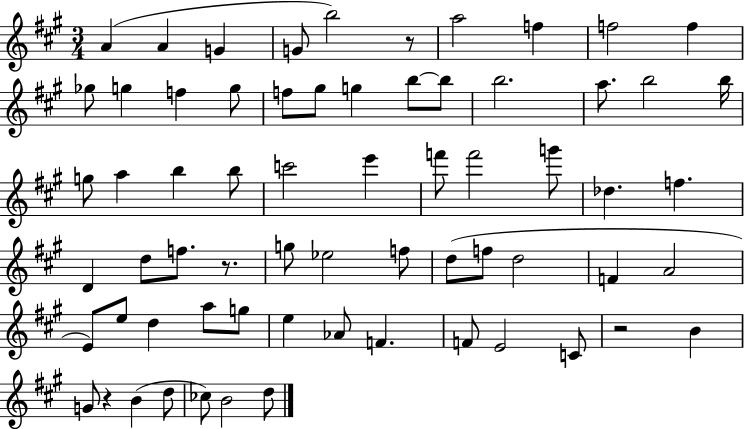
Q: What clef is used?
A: treble